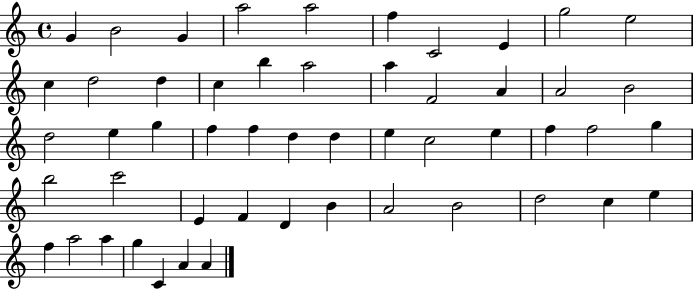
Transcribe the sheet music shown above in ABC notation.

X:1
T:
M:C
L:1/8
K:C
G2 B4 G2 | a4 a4 | f2 C4 E2 | g4 e4 |
c2 d4 d2 | c2 b2 a4 | a2 F4 A2 | A4 B4 |
d4 e2 g2 | f2 f2 d2 d2 | e2 c4 e2 | f2 f4 g2 |
b4 c'4 | E2 F2 D2 B2 | A4 B4 | d4 c2 e2 |
f2 a4 a2 | g2 C2 A2 A2 |]